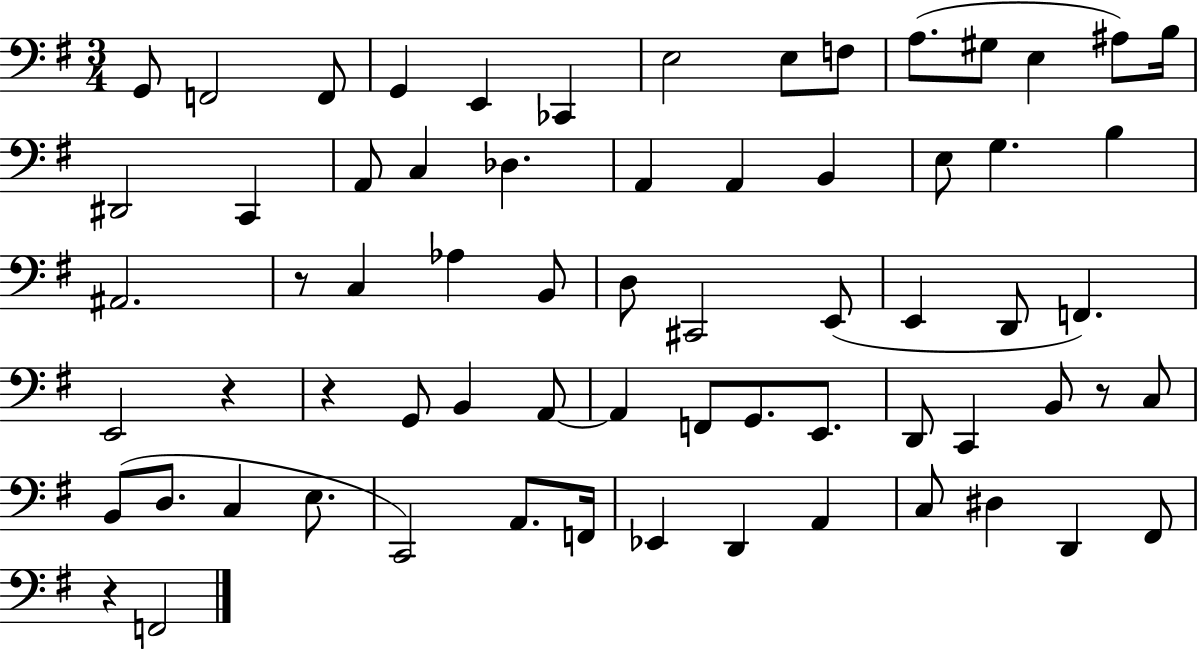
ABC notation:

X:1
T:
M:3/4
L:1/8
K:G clef=bass
G,, =F,,4 =F,, | G,,2 E,,2 _C,,2 | E,4 E, =F, | (A,3/2 ^G, E,2 ^A,) B,/2 |
^D,,4 C,,2 | A,, C,2 _D,3 | A,,2 A,,2 B,,2 | E, G,3 B,2 |
^A,,6 | z C,2 _A,2 B,, | D, ^C,,4 (E,, | E,,2 D,, =F,,3) |
E,,4 z2 | z2 G,, B,,2 A,,- | A,,2 =F,, G,,3/2 E,,3/2 | D,, C,,2 B,, z C, |
(B,, D,3/2 C,2 E,3/2 | C,,4) A,,3/2 =F,,/2 | _E,,2 D,,2 A,,2 | C, ^D,2 =D,,2 F,, |
z2 =F,,4 |]